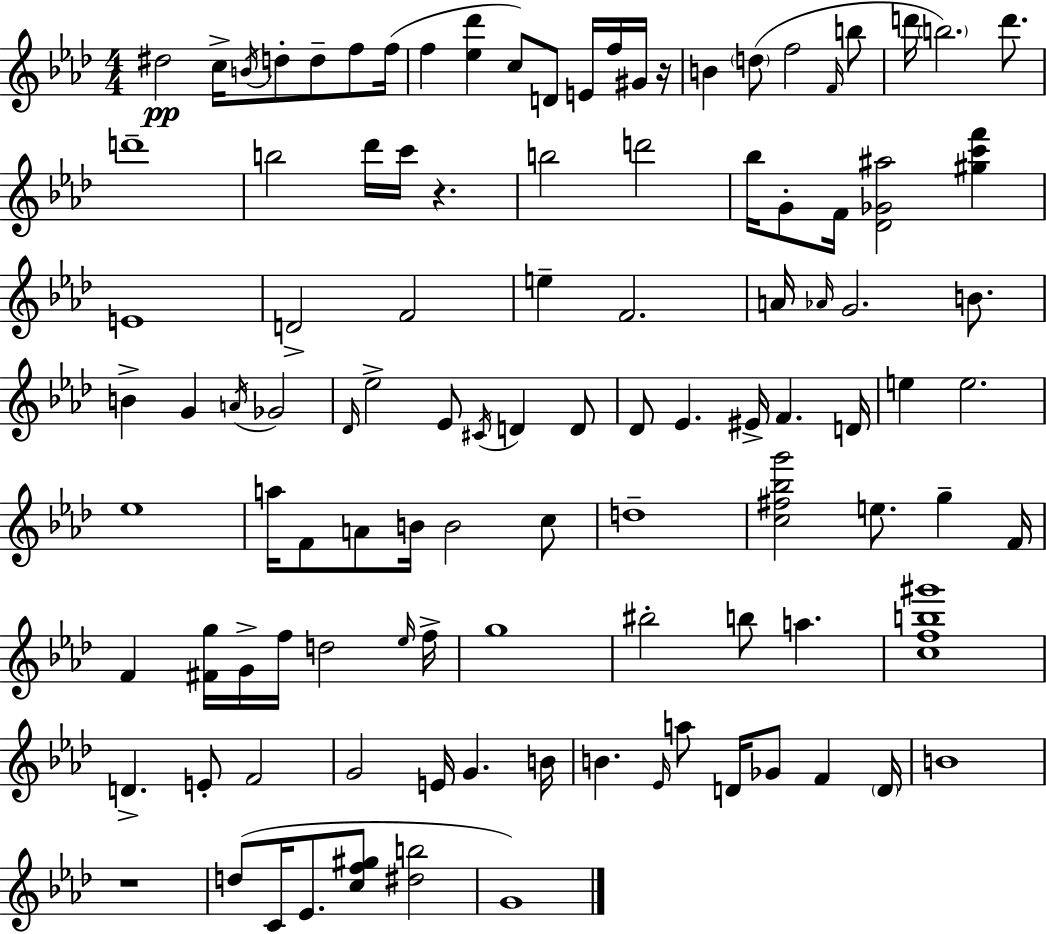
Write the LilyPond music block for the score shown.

{
  \clef treble
  \numericTimeSignature
  \time 4/4
  \key aes \major
  dis''2\pp c''16-> \acciaccatura { b'16 } d''8-. d''8-- f''8 f''16( | f''4 <ees'' des'''>4 c''8) d'8 e'16 f''16 gis'16 r16 | b'4 \parenthesize d''8( f''2 \grace { f'16 } b''8 | d'''16 \parenthesize b''2.) d'''8. | \break d'''1-- | b''2 des'''16 c'''16 r4. | b''2 d'''2 | bes''16 g'8-. f'16 <des' ges' ais''>2 <gis'' c''' f'''>4 | \break e'1 | d'2-> f'2 | e''4-- f'2. | a'16 \grace { aes'16 } g'2. b'8. | \break b'4-> g'4 \acciaccatura { a'16 } ges'2 | \grace { des'16 } ees''2-> ees'8 \acciaccatura { cis'16 } d'4 d'8 | des'8 ees'4. eis'16-> f'4. d'16 | e''4 e''2. | \break ees''1 | a''16 f'8 a'8 b'16 b'2 c''8 | d''1-- | <c'' fis'' bes'' g'''>2 e''8. g''4-- f'16 | \break f'4 <fis' g''>16 g'16-> f''16 d''2 \grace { ees''16 } f''16-> | g''1 | bis''2-. b''8 a''4. | <c'' f'' b'' gis'''>1 | \break d'4.-> e'8-. f'2 | g'2 e'16 g'4. b'16 | b'4. \grace { ees'16 } a''8 d'16 ges'8 f'4 \parenthesize d'16 | b'1 | \break r1 | d''8( c'16 ees'8. <c'' f'' gis''>8 <dis'' b''>2 | g'1) | \bar "|."
}